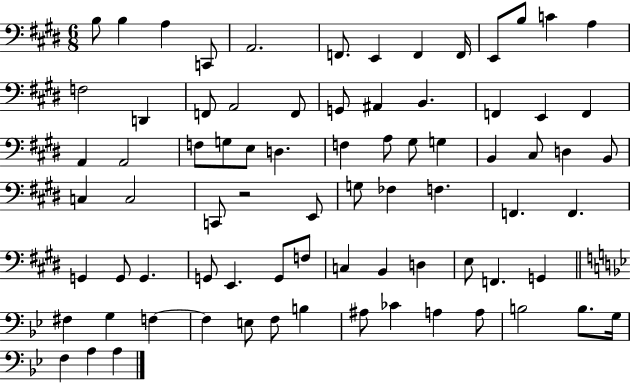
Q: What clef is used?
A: bass